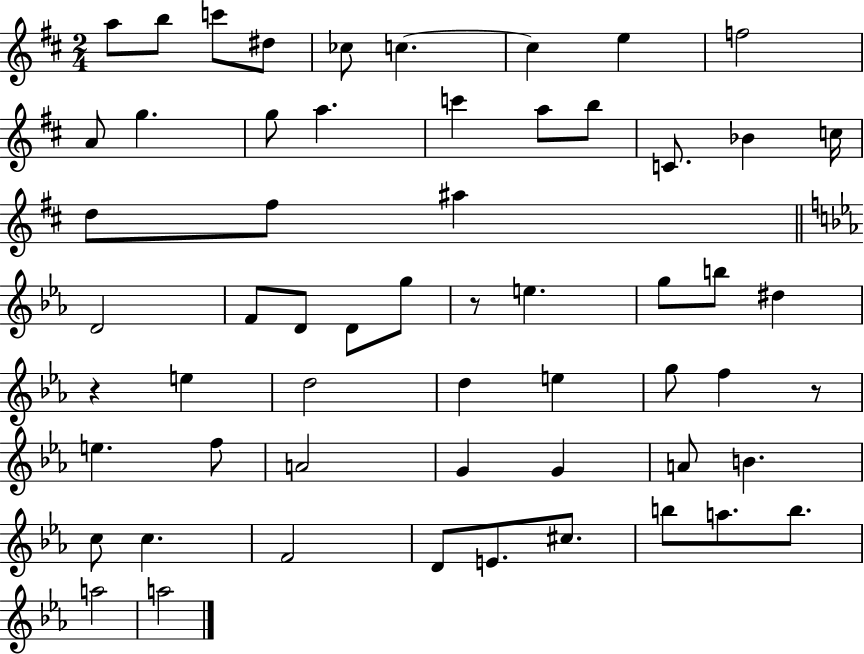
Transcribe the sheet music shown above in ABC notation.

X:1
T:
M:2/4
L:1/8
K:D
a b =c' ^d | _c =c3- | =c2 e2 | =f4 |
A g3 | g a3 | =c'2 a b | =C3/2 _B2 =c/2 |
d f ^a2 ||
K:Eb
D4 | F D D g | z =e3 | g =b ^d2 |
z2 =e2 | d4 | d2 =e2 | g f2 z |
=e3 f | =A4 | G2 G2 | =A =B3 |
c c3 | F4 | D =E3/2 ^c3/2 | =b =a3/2 =b3/2 |
=a4 | =a4 |]